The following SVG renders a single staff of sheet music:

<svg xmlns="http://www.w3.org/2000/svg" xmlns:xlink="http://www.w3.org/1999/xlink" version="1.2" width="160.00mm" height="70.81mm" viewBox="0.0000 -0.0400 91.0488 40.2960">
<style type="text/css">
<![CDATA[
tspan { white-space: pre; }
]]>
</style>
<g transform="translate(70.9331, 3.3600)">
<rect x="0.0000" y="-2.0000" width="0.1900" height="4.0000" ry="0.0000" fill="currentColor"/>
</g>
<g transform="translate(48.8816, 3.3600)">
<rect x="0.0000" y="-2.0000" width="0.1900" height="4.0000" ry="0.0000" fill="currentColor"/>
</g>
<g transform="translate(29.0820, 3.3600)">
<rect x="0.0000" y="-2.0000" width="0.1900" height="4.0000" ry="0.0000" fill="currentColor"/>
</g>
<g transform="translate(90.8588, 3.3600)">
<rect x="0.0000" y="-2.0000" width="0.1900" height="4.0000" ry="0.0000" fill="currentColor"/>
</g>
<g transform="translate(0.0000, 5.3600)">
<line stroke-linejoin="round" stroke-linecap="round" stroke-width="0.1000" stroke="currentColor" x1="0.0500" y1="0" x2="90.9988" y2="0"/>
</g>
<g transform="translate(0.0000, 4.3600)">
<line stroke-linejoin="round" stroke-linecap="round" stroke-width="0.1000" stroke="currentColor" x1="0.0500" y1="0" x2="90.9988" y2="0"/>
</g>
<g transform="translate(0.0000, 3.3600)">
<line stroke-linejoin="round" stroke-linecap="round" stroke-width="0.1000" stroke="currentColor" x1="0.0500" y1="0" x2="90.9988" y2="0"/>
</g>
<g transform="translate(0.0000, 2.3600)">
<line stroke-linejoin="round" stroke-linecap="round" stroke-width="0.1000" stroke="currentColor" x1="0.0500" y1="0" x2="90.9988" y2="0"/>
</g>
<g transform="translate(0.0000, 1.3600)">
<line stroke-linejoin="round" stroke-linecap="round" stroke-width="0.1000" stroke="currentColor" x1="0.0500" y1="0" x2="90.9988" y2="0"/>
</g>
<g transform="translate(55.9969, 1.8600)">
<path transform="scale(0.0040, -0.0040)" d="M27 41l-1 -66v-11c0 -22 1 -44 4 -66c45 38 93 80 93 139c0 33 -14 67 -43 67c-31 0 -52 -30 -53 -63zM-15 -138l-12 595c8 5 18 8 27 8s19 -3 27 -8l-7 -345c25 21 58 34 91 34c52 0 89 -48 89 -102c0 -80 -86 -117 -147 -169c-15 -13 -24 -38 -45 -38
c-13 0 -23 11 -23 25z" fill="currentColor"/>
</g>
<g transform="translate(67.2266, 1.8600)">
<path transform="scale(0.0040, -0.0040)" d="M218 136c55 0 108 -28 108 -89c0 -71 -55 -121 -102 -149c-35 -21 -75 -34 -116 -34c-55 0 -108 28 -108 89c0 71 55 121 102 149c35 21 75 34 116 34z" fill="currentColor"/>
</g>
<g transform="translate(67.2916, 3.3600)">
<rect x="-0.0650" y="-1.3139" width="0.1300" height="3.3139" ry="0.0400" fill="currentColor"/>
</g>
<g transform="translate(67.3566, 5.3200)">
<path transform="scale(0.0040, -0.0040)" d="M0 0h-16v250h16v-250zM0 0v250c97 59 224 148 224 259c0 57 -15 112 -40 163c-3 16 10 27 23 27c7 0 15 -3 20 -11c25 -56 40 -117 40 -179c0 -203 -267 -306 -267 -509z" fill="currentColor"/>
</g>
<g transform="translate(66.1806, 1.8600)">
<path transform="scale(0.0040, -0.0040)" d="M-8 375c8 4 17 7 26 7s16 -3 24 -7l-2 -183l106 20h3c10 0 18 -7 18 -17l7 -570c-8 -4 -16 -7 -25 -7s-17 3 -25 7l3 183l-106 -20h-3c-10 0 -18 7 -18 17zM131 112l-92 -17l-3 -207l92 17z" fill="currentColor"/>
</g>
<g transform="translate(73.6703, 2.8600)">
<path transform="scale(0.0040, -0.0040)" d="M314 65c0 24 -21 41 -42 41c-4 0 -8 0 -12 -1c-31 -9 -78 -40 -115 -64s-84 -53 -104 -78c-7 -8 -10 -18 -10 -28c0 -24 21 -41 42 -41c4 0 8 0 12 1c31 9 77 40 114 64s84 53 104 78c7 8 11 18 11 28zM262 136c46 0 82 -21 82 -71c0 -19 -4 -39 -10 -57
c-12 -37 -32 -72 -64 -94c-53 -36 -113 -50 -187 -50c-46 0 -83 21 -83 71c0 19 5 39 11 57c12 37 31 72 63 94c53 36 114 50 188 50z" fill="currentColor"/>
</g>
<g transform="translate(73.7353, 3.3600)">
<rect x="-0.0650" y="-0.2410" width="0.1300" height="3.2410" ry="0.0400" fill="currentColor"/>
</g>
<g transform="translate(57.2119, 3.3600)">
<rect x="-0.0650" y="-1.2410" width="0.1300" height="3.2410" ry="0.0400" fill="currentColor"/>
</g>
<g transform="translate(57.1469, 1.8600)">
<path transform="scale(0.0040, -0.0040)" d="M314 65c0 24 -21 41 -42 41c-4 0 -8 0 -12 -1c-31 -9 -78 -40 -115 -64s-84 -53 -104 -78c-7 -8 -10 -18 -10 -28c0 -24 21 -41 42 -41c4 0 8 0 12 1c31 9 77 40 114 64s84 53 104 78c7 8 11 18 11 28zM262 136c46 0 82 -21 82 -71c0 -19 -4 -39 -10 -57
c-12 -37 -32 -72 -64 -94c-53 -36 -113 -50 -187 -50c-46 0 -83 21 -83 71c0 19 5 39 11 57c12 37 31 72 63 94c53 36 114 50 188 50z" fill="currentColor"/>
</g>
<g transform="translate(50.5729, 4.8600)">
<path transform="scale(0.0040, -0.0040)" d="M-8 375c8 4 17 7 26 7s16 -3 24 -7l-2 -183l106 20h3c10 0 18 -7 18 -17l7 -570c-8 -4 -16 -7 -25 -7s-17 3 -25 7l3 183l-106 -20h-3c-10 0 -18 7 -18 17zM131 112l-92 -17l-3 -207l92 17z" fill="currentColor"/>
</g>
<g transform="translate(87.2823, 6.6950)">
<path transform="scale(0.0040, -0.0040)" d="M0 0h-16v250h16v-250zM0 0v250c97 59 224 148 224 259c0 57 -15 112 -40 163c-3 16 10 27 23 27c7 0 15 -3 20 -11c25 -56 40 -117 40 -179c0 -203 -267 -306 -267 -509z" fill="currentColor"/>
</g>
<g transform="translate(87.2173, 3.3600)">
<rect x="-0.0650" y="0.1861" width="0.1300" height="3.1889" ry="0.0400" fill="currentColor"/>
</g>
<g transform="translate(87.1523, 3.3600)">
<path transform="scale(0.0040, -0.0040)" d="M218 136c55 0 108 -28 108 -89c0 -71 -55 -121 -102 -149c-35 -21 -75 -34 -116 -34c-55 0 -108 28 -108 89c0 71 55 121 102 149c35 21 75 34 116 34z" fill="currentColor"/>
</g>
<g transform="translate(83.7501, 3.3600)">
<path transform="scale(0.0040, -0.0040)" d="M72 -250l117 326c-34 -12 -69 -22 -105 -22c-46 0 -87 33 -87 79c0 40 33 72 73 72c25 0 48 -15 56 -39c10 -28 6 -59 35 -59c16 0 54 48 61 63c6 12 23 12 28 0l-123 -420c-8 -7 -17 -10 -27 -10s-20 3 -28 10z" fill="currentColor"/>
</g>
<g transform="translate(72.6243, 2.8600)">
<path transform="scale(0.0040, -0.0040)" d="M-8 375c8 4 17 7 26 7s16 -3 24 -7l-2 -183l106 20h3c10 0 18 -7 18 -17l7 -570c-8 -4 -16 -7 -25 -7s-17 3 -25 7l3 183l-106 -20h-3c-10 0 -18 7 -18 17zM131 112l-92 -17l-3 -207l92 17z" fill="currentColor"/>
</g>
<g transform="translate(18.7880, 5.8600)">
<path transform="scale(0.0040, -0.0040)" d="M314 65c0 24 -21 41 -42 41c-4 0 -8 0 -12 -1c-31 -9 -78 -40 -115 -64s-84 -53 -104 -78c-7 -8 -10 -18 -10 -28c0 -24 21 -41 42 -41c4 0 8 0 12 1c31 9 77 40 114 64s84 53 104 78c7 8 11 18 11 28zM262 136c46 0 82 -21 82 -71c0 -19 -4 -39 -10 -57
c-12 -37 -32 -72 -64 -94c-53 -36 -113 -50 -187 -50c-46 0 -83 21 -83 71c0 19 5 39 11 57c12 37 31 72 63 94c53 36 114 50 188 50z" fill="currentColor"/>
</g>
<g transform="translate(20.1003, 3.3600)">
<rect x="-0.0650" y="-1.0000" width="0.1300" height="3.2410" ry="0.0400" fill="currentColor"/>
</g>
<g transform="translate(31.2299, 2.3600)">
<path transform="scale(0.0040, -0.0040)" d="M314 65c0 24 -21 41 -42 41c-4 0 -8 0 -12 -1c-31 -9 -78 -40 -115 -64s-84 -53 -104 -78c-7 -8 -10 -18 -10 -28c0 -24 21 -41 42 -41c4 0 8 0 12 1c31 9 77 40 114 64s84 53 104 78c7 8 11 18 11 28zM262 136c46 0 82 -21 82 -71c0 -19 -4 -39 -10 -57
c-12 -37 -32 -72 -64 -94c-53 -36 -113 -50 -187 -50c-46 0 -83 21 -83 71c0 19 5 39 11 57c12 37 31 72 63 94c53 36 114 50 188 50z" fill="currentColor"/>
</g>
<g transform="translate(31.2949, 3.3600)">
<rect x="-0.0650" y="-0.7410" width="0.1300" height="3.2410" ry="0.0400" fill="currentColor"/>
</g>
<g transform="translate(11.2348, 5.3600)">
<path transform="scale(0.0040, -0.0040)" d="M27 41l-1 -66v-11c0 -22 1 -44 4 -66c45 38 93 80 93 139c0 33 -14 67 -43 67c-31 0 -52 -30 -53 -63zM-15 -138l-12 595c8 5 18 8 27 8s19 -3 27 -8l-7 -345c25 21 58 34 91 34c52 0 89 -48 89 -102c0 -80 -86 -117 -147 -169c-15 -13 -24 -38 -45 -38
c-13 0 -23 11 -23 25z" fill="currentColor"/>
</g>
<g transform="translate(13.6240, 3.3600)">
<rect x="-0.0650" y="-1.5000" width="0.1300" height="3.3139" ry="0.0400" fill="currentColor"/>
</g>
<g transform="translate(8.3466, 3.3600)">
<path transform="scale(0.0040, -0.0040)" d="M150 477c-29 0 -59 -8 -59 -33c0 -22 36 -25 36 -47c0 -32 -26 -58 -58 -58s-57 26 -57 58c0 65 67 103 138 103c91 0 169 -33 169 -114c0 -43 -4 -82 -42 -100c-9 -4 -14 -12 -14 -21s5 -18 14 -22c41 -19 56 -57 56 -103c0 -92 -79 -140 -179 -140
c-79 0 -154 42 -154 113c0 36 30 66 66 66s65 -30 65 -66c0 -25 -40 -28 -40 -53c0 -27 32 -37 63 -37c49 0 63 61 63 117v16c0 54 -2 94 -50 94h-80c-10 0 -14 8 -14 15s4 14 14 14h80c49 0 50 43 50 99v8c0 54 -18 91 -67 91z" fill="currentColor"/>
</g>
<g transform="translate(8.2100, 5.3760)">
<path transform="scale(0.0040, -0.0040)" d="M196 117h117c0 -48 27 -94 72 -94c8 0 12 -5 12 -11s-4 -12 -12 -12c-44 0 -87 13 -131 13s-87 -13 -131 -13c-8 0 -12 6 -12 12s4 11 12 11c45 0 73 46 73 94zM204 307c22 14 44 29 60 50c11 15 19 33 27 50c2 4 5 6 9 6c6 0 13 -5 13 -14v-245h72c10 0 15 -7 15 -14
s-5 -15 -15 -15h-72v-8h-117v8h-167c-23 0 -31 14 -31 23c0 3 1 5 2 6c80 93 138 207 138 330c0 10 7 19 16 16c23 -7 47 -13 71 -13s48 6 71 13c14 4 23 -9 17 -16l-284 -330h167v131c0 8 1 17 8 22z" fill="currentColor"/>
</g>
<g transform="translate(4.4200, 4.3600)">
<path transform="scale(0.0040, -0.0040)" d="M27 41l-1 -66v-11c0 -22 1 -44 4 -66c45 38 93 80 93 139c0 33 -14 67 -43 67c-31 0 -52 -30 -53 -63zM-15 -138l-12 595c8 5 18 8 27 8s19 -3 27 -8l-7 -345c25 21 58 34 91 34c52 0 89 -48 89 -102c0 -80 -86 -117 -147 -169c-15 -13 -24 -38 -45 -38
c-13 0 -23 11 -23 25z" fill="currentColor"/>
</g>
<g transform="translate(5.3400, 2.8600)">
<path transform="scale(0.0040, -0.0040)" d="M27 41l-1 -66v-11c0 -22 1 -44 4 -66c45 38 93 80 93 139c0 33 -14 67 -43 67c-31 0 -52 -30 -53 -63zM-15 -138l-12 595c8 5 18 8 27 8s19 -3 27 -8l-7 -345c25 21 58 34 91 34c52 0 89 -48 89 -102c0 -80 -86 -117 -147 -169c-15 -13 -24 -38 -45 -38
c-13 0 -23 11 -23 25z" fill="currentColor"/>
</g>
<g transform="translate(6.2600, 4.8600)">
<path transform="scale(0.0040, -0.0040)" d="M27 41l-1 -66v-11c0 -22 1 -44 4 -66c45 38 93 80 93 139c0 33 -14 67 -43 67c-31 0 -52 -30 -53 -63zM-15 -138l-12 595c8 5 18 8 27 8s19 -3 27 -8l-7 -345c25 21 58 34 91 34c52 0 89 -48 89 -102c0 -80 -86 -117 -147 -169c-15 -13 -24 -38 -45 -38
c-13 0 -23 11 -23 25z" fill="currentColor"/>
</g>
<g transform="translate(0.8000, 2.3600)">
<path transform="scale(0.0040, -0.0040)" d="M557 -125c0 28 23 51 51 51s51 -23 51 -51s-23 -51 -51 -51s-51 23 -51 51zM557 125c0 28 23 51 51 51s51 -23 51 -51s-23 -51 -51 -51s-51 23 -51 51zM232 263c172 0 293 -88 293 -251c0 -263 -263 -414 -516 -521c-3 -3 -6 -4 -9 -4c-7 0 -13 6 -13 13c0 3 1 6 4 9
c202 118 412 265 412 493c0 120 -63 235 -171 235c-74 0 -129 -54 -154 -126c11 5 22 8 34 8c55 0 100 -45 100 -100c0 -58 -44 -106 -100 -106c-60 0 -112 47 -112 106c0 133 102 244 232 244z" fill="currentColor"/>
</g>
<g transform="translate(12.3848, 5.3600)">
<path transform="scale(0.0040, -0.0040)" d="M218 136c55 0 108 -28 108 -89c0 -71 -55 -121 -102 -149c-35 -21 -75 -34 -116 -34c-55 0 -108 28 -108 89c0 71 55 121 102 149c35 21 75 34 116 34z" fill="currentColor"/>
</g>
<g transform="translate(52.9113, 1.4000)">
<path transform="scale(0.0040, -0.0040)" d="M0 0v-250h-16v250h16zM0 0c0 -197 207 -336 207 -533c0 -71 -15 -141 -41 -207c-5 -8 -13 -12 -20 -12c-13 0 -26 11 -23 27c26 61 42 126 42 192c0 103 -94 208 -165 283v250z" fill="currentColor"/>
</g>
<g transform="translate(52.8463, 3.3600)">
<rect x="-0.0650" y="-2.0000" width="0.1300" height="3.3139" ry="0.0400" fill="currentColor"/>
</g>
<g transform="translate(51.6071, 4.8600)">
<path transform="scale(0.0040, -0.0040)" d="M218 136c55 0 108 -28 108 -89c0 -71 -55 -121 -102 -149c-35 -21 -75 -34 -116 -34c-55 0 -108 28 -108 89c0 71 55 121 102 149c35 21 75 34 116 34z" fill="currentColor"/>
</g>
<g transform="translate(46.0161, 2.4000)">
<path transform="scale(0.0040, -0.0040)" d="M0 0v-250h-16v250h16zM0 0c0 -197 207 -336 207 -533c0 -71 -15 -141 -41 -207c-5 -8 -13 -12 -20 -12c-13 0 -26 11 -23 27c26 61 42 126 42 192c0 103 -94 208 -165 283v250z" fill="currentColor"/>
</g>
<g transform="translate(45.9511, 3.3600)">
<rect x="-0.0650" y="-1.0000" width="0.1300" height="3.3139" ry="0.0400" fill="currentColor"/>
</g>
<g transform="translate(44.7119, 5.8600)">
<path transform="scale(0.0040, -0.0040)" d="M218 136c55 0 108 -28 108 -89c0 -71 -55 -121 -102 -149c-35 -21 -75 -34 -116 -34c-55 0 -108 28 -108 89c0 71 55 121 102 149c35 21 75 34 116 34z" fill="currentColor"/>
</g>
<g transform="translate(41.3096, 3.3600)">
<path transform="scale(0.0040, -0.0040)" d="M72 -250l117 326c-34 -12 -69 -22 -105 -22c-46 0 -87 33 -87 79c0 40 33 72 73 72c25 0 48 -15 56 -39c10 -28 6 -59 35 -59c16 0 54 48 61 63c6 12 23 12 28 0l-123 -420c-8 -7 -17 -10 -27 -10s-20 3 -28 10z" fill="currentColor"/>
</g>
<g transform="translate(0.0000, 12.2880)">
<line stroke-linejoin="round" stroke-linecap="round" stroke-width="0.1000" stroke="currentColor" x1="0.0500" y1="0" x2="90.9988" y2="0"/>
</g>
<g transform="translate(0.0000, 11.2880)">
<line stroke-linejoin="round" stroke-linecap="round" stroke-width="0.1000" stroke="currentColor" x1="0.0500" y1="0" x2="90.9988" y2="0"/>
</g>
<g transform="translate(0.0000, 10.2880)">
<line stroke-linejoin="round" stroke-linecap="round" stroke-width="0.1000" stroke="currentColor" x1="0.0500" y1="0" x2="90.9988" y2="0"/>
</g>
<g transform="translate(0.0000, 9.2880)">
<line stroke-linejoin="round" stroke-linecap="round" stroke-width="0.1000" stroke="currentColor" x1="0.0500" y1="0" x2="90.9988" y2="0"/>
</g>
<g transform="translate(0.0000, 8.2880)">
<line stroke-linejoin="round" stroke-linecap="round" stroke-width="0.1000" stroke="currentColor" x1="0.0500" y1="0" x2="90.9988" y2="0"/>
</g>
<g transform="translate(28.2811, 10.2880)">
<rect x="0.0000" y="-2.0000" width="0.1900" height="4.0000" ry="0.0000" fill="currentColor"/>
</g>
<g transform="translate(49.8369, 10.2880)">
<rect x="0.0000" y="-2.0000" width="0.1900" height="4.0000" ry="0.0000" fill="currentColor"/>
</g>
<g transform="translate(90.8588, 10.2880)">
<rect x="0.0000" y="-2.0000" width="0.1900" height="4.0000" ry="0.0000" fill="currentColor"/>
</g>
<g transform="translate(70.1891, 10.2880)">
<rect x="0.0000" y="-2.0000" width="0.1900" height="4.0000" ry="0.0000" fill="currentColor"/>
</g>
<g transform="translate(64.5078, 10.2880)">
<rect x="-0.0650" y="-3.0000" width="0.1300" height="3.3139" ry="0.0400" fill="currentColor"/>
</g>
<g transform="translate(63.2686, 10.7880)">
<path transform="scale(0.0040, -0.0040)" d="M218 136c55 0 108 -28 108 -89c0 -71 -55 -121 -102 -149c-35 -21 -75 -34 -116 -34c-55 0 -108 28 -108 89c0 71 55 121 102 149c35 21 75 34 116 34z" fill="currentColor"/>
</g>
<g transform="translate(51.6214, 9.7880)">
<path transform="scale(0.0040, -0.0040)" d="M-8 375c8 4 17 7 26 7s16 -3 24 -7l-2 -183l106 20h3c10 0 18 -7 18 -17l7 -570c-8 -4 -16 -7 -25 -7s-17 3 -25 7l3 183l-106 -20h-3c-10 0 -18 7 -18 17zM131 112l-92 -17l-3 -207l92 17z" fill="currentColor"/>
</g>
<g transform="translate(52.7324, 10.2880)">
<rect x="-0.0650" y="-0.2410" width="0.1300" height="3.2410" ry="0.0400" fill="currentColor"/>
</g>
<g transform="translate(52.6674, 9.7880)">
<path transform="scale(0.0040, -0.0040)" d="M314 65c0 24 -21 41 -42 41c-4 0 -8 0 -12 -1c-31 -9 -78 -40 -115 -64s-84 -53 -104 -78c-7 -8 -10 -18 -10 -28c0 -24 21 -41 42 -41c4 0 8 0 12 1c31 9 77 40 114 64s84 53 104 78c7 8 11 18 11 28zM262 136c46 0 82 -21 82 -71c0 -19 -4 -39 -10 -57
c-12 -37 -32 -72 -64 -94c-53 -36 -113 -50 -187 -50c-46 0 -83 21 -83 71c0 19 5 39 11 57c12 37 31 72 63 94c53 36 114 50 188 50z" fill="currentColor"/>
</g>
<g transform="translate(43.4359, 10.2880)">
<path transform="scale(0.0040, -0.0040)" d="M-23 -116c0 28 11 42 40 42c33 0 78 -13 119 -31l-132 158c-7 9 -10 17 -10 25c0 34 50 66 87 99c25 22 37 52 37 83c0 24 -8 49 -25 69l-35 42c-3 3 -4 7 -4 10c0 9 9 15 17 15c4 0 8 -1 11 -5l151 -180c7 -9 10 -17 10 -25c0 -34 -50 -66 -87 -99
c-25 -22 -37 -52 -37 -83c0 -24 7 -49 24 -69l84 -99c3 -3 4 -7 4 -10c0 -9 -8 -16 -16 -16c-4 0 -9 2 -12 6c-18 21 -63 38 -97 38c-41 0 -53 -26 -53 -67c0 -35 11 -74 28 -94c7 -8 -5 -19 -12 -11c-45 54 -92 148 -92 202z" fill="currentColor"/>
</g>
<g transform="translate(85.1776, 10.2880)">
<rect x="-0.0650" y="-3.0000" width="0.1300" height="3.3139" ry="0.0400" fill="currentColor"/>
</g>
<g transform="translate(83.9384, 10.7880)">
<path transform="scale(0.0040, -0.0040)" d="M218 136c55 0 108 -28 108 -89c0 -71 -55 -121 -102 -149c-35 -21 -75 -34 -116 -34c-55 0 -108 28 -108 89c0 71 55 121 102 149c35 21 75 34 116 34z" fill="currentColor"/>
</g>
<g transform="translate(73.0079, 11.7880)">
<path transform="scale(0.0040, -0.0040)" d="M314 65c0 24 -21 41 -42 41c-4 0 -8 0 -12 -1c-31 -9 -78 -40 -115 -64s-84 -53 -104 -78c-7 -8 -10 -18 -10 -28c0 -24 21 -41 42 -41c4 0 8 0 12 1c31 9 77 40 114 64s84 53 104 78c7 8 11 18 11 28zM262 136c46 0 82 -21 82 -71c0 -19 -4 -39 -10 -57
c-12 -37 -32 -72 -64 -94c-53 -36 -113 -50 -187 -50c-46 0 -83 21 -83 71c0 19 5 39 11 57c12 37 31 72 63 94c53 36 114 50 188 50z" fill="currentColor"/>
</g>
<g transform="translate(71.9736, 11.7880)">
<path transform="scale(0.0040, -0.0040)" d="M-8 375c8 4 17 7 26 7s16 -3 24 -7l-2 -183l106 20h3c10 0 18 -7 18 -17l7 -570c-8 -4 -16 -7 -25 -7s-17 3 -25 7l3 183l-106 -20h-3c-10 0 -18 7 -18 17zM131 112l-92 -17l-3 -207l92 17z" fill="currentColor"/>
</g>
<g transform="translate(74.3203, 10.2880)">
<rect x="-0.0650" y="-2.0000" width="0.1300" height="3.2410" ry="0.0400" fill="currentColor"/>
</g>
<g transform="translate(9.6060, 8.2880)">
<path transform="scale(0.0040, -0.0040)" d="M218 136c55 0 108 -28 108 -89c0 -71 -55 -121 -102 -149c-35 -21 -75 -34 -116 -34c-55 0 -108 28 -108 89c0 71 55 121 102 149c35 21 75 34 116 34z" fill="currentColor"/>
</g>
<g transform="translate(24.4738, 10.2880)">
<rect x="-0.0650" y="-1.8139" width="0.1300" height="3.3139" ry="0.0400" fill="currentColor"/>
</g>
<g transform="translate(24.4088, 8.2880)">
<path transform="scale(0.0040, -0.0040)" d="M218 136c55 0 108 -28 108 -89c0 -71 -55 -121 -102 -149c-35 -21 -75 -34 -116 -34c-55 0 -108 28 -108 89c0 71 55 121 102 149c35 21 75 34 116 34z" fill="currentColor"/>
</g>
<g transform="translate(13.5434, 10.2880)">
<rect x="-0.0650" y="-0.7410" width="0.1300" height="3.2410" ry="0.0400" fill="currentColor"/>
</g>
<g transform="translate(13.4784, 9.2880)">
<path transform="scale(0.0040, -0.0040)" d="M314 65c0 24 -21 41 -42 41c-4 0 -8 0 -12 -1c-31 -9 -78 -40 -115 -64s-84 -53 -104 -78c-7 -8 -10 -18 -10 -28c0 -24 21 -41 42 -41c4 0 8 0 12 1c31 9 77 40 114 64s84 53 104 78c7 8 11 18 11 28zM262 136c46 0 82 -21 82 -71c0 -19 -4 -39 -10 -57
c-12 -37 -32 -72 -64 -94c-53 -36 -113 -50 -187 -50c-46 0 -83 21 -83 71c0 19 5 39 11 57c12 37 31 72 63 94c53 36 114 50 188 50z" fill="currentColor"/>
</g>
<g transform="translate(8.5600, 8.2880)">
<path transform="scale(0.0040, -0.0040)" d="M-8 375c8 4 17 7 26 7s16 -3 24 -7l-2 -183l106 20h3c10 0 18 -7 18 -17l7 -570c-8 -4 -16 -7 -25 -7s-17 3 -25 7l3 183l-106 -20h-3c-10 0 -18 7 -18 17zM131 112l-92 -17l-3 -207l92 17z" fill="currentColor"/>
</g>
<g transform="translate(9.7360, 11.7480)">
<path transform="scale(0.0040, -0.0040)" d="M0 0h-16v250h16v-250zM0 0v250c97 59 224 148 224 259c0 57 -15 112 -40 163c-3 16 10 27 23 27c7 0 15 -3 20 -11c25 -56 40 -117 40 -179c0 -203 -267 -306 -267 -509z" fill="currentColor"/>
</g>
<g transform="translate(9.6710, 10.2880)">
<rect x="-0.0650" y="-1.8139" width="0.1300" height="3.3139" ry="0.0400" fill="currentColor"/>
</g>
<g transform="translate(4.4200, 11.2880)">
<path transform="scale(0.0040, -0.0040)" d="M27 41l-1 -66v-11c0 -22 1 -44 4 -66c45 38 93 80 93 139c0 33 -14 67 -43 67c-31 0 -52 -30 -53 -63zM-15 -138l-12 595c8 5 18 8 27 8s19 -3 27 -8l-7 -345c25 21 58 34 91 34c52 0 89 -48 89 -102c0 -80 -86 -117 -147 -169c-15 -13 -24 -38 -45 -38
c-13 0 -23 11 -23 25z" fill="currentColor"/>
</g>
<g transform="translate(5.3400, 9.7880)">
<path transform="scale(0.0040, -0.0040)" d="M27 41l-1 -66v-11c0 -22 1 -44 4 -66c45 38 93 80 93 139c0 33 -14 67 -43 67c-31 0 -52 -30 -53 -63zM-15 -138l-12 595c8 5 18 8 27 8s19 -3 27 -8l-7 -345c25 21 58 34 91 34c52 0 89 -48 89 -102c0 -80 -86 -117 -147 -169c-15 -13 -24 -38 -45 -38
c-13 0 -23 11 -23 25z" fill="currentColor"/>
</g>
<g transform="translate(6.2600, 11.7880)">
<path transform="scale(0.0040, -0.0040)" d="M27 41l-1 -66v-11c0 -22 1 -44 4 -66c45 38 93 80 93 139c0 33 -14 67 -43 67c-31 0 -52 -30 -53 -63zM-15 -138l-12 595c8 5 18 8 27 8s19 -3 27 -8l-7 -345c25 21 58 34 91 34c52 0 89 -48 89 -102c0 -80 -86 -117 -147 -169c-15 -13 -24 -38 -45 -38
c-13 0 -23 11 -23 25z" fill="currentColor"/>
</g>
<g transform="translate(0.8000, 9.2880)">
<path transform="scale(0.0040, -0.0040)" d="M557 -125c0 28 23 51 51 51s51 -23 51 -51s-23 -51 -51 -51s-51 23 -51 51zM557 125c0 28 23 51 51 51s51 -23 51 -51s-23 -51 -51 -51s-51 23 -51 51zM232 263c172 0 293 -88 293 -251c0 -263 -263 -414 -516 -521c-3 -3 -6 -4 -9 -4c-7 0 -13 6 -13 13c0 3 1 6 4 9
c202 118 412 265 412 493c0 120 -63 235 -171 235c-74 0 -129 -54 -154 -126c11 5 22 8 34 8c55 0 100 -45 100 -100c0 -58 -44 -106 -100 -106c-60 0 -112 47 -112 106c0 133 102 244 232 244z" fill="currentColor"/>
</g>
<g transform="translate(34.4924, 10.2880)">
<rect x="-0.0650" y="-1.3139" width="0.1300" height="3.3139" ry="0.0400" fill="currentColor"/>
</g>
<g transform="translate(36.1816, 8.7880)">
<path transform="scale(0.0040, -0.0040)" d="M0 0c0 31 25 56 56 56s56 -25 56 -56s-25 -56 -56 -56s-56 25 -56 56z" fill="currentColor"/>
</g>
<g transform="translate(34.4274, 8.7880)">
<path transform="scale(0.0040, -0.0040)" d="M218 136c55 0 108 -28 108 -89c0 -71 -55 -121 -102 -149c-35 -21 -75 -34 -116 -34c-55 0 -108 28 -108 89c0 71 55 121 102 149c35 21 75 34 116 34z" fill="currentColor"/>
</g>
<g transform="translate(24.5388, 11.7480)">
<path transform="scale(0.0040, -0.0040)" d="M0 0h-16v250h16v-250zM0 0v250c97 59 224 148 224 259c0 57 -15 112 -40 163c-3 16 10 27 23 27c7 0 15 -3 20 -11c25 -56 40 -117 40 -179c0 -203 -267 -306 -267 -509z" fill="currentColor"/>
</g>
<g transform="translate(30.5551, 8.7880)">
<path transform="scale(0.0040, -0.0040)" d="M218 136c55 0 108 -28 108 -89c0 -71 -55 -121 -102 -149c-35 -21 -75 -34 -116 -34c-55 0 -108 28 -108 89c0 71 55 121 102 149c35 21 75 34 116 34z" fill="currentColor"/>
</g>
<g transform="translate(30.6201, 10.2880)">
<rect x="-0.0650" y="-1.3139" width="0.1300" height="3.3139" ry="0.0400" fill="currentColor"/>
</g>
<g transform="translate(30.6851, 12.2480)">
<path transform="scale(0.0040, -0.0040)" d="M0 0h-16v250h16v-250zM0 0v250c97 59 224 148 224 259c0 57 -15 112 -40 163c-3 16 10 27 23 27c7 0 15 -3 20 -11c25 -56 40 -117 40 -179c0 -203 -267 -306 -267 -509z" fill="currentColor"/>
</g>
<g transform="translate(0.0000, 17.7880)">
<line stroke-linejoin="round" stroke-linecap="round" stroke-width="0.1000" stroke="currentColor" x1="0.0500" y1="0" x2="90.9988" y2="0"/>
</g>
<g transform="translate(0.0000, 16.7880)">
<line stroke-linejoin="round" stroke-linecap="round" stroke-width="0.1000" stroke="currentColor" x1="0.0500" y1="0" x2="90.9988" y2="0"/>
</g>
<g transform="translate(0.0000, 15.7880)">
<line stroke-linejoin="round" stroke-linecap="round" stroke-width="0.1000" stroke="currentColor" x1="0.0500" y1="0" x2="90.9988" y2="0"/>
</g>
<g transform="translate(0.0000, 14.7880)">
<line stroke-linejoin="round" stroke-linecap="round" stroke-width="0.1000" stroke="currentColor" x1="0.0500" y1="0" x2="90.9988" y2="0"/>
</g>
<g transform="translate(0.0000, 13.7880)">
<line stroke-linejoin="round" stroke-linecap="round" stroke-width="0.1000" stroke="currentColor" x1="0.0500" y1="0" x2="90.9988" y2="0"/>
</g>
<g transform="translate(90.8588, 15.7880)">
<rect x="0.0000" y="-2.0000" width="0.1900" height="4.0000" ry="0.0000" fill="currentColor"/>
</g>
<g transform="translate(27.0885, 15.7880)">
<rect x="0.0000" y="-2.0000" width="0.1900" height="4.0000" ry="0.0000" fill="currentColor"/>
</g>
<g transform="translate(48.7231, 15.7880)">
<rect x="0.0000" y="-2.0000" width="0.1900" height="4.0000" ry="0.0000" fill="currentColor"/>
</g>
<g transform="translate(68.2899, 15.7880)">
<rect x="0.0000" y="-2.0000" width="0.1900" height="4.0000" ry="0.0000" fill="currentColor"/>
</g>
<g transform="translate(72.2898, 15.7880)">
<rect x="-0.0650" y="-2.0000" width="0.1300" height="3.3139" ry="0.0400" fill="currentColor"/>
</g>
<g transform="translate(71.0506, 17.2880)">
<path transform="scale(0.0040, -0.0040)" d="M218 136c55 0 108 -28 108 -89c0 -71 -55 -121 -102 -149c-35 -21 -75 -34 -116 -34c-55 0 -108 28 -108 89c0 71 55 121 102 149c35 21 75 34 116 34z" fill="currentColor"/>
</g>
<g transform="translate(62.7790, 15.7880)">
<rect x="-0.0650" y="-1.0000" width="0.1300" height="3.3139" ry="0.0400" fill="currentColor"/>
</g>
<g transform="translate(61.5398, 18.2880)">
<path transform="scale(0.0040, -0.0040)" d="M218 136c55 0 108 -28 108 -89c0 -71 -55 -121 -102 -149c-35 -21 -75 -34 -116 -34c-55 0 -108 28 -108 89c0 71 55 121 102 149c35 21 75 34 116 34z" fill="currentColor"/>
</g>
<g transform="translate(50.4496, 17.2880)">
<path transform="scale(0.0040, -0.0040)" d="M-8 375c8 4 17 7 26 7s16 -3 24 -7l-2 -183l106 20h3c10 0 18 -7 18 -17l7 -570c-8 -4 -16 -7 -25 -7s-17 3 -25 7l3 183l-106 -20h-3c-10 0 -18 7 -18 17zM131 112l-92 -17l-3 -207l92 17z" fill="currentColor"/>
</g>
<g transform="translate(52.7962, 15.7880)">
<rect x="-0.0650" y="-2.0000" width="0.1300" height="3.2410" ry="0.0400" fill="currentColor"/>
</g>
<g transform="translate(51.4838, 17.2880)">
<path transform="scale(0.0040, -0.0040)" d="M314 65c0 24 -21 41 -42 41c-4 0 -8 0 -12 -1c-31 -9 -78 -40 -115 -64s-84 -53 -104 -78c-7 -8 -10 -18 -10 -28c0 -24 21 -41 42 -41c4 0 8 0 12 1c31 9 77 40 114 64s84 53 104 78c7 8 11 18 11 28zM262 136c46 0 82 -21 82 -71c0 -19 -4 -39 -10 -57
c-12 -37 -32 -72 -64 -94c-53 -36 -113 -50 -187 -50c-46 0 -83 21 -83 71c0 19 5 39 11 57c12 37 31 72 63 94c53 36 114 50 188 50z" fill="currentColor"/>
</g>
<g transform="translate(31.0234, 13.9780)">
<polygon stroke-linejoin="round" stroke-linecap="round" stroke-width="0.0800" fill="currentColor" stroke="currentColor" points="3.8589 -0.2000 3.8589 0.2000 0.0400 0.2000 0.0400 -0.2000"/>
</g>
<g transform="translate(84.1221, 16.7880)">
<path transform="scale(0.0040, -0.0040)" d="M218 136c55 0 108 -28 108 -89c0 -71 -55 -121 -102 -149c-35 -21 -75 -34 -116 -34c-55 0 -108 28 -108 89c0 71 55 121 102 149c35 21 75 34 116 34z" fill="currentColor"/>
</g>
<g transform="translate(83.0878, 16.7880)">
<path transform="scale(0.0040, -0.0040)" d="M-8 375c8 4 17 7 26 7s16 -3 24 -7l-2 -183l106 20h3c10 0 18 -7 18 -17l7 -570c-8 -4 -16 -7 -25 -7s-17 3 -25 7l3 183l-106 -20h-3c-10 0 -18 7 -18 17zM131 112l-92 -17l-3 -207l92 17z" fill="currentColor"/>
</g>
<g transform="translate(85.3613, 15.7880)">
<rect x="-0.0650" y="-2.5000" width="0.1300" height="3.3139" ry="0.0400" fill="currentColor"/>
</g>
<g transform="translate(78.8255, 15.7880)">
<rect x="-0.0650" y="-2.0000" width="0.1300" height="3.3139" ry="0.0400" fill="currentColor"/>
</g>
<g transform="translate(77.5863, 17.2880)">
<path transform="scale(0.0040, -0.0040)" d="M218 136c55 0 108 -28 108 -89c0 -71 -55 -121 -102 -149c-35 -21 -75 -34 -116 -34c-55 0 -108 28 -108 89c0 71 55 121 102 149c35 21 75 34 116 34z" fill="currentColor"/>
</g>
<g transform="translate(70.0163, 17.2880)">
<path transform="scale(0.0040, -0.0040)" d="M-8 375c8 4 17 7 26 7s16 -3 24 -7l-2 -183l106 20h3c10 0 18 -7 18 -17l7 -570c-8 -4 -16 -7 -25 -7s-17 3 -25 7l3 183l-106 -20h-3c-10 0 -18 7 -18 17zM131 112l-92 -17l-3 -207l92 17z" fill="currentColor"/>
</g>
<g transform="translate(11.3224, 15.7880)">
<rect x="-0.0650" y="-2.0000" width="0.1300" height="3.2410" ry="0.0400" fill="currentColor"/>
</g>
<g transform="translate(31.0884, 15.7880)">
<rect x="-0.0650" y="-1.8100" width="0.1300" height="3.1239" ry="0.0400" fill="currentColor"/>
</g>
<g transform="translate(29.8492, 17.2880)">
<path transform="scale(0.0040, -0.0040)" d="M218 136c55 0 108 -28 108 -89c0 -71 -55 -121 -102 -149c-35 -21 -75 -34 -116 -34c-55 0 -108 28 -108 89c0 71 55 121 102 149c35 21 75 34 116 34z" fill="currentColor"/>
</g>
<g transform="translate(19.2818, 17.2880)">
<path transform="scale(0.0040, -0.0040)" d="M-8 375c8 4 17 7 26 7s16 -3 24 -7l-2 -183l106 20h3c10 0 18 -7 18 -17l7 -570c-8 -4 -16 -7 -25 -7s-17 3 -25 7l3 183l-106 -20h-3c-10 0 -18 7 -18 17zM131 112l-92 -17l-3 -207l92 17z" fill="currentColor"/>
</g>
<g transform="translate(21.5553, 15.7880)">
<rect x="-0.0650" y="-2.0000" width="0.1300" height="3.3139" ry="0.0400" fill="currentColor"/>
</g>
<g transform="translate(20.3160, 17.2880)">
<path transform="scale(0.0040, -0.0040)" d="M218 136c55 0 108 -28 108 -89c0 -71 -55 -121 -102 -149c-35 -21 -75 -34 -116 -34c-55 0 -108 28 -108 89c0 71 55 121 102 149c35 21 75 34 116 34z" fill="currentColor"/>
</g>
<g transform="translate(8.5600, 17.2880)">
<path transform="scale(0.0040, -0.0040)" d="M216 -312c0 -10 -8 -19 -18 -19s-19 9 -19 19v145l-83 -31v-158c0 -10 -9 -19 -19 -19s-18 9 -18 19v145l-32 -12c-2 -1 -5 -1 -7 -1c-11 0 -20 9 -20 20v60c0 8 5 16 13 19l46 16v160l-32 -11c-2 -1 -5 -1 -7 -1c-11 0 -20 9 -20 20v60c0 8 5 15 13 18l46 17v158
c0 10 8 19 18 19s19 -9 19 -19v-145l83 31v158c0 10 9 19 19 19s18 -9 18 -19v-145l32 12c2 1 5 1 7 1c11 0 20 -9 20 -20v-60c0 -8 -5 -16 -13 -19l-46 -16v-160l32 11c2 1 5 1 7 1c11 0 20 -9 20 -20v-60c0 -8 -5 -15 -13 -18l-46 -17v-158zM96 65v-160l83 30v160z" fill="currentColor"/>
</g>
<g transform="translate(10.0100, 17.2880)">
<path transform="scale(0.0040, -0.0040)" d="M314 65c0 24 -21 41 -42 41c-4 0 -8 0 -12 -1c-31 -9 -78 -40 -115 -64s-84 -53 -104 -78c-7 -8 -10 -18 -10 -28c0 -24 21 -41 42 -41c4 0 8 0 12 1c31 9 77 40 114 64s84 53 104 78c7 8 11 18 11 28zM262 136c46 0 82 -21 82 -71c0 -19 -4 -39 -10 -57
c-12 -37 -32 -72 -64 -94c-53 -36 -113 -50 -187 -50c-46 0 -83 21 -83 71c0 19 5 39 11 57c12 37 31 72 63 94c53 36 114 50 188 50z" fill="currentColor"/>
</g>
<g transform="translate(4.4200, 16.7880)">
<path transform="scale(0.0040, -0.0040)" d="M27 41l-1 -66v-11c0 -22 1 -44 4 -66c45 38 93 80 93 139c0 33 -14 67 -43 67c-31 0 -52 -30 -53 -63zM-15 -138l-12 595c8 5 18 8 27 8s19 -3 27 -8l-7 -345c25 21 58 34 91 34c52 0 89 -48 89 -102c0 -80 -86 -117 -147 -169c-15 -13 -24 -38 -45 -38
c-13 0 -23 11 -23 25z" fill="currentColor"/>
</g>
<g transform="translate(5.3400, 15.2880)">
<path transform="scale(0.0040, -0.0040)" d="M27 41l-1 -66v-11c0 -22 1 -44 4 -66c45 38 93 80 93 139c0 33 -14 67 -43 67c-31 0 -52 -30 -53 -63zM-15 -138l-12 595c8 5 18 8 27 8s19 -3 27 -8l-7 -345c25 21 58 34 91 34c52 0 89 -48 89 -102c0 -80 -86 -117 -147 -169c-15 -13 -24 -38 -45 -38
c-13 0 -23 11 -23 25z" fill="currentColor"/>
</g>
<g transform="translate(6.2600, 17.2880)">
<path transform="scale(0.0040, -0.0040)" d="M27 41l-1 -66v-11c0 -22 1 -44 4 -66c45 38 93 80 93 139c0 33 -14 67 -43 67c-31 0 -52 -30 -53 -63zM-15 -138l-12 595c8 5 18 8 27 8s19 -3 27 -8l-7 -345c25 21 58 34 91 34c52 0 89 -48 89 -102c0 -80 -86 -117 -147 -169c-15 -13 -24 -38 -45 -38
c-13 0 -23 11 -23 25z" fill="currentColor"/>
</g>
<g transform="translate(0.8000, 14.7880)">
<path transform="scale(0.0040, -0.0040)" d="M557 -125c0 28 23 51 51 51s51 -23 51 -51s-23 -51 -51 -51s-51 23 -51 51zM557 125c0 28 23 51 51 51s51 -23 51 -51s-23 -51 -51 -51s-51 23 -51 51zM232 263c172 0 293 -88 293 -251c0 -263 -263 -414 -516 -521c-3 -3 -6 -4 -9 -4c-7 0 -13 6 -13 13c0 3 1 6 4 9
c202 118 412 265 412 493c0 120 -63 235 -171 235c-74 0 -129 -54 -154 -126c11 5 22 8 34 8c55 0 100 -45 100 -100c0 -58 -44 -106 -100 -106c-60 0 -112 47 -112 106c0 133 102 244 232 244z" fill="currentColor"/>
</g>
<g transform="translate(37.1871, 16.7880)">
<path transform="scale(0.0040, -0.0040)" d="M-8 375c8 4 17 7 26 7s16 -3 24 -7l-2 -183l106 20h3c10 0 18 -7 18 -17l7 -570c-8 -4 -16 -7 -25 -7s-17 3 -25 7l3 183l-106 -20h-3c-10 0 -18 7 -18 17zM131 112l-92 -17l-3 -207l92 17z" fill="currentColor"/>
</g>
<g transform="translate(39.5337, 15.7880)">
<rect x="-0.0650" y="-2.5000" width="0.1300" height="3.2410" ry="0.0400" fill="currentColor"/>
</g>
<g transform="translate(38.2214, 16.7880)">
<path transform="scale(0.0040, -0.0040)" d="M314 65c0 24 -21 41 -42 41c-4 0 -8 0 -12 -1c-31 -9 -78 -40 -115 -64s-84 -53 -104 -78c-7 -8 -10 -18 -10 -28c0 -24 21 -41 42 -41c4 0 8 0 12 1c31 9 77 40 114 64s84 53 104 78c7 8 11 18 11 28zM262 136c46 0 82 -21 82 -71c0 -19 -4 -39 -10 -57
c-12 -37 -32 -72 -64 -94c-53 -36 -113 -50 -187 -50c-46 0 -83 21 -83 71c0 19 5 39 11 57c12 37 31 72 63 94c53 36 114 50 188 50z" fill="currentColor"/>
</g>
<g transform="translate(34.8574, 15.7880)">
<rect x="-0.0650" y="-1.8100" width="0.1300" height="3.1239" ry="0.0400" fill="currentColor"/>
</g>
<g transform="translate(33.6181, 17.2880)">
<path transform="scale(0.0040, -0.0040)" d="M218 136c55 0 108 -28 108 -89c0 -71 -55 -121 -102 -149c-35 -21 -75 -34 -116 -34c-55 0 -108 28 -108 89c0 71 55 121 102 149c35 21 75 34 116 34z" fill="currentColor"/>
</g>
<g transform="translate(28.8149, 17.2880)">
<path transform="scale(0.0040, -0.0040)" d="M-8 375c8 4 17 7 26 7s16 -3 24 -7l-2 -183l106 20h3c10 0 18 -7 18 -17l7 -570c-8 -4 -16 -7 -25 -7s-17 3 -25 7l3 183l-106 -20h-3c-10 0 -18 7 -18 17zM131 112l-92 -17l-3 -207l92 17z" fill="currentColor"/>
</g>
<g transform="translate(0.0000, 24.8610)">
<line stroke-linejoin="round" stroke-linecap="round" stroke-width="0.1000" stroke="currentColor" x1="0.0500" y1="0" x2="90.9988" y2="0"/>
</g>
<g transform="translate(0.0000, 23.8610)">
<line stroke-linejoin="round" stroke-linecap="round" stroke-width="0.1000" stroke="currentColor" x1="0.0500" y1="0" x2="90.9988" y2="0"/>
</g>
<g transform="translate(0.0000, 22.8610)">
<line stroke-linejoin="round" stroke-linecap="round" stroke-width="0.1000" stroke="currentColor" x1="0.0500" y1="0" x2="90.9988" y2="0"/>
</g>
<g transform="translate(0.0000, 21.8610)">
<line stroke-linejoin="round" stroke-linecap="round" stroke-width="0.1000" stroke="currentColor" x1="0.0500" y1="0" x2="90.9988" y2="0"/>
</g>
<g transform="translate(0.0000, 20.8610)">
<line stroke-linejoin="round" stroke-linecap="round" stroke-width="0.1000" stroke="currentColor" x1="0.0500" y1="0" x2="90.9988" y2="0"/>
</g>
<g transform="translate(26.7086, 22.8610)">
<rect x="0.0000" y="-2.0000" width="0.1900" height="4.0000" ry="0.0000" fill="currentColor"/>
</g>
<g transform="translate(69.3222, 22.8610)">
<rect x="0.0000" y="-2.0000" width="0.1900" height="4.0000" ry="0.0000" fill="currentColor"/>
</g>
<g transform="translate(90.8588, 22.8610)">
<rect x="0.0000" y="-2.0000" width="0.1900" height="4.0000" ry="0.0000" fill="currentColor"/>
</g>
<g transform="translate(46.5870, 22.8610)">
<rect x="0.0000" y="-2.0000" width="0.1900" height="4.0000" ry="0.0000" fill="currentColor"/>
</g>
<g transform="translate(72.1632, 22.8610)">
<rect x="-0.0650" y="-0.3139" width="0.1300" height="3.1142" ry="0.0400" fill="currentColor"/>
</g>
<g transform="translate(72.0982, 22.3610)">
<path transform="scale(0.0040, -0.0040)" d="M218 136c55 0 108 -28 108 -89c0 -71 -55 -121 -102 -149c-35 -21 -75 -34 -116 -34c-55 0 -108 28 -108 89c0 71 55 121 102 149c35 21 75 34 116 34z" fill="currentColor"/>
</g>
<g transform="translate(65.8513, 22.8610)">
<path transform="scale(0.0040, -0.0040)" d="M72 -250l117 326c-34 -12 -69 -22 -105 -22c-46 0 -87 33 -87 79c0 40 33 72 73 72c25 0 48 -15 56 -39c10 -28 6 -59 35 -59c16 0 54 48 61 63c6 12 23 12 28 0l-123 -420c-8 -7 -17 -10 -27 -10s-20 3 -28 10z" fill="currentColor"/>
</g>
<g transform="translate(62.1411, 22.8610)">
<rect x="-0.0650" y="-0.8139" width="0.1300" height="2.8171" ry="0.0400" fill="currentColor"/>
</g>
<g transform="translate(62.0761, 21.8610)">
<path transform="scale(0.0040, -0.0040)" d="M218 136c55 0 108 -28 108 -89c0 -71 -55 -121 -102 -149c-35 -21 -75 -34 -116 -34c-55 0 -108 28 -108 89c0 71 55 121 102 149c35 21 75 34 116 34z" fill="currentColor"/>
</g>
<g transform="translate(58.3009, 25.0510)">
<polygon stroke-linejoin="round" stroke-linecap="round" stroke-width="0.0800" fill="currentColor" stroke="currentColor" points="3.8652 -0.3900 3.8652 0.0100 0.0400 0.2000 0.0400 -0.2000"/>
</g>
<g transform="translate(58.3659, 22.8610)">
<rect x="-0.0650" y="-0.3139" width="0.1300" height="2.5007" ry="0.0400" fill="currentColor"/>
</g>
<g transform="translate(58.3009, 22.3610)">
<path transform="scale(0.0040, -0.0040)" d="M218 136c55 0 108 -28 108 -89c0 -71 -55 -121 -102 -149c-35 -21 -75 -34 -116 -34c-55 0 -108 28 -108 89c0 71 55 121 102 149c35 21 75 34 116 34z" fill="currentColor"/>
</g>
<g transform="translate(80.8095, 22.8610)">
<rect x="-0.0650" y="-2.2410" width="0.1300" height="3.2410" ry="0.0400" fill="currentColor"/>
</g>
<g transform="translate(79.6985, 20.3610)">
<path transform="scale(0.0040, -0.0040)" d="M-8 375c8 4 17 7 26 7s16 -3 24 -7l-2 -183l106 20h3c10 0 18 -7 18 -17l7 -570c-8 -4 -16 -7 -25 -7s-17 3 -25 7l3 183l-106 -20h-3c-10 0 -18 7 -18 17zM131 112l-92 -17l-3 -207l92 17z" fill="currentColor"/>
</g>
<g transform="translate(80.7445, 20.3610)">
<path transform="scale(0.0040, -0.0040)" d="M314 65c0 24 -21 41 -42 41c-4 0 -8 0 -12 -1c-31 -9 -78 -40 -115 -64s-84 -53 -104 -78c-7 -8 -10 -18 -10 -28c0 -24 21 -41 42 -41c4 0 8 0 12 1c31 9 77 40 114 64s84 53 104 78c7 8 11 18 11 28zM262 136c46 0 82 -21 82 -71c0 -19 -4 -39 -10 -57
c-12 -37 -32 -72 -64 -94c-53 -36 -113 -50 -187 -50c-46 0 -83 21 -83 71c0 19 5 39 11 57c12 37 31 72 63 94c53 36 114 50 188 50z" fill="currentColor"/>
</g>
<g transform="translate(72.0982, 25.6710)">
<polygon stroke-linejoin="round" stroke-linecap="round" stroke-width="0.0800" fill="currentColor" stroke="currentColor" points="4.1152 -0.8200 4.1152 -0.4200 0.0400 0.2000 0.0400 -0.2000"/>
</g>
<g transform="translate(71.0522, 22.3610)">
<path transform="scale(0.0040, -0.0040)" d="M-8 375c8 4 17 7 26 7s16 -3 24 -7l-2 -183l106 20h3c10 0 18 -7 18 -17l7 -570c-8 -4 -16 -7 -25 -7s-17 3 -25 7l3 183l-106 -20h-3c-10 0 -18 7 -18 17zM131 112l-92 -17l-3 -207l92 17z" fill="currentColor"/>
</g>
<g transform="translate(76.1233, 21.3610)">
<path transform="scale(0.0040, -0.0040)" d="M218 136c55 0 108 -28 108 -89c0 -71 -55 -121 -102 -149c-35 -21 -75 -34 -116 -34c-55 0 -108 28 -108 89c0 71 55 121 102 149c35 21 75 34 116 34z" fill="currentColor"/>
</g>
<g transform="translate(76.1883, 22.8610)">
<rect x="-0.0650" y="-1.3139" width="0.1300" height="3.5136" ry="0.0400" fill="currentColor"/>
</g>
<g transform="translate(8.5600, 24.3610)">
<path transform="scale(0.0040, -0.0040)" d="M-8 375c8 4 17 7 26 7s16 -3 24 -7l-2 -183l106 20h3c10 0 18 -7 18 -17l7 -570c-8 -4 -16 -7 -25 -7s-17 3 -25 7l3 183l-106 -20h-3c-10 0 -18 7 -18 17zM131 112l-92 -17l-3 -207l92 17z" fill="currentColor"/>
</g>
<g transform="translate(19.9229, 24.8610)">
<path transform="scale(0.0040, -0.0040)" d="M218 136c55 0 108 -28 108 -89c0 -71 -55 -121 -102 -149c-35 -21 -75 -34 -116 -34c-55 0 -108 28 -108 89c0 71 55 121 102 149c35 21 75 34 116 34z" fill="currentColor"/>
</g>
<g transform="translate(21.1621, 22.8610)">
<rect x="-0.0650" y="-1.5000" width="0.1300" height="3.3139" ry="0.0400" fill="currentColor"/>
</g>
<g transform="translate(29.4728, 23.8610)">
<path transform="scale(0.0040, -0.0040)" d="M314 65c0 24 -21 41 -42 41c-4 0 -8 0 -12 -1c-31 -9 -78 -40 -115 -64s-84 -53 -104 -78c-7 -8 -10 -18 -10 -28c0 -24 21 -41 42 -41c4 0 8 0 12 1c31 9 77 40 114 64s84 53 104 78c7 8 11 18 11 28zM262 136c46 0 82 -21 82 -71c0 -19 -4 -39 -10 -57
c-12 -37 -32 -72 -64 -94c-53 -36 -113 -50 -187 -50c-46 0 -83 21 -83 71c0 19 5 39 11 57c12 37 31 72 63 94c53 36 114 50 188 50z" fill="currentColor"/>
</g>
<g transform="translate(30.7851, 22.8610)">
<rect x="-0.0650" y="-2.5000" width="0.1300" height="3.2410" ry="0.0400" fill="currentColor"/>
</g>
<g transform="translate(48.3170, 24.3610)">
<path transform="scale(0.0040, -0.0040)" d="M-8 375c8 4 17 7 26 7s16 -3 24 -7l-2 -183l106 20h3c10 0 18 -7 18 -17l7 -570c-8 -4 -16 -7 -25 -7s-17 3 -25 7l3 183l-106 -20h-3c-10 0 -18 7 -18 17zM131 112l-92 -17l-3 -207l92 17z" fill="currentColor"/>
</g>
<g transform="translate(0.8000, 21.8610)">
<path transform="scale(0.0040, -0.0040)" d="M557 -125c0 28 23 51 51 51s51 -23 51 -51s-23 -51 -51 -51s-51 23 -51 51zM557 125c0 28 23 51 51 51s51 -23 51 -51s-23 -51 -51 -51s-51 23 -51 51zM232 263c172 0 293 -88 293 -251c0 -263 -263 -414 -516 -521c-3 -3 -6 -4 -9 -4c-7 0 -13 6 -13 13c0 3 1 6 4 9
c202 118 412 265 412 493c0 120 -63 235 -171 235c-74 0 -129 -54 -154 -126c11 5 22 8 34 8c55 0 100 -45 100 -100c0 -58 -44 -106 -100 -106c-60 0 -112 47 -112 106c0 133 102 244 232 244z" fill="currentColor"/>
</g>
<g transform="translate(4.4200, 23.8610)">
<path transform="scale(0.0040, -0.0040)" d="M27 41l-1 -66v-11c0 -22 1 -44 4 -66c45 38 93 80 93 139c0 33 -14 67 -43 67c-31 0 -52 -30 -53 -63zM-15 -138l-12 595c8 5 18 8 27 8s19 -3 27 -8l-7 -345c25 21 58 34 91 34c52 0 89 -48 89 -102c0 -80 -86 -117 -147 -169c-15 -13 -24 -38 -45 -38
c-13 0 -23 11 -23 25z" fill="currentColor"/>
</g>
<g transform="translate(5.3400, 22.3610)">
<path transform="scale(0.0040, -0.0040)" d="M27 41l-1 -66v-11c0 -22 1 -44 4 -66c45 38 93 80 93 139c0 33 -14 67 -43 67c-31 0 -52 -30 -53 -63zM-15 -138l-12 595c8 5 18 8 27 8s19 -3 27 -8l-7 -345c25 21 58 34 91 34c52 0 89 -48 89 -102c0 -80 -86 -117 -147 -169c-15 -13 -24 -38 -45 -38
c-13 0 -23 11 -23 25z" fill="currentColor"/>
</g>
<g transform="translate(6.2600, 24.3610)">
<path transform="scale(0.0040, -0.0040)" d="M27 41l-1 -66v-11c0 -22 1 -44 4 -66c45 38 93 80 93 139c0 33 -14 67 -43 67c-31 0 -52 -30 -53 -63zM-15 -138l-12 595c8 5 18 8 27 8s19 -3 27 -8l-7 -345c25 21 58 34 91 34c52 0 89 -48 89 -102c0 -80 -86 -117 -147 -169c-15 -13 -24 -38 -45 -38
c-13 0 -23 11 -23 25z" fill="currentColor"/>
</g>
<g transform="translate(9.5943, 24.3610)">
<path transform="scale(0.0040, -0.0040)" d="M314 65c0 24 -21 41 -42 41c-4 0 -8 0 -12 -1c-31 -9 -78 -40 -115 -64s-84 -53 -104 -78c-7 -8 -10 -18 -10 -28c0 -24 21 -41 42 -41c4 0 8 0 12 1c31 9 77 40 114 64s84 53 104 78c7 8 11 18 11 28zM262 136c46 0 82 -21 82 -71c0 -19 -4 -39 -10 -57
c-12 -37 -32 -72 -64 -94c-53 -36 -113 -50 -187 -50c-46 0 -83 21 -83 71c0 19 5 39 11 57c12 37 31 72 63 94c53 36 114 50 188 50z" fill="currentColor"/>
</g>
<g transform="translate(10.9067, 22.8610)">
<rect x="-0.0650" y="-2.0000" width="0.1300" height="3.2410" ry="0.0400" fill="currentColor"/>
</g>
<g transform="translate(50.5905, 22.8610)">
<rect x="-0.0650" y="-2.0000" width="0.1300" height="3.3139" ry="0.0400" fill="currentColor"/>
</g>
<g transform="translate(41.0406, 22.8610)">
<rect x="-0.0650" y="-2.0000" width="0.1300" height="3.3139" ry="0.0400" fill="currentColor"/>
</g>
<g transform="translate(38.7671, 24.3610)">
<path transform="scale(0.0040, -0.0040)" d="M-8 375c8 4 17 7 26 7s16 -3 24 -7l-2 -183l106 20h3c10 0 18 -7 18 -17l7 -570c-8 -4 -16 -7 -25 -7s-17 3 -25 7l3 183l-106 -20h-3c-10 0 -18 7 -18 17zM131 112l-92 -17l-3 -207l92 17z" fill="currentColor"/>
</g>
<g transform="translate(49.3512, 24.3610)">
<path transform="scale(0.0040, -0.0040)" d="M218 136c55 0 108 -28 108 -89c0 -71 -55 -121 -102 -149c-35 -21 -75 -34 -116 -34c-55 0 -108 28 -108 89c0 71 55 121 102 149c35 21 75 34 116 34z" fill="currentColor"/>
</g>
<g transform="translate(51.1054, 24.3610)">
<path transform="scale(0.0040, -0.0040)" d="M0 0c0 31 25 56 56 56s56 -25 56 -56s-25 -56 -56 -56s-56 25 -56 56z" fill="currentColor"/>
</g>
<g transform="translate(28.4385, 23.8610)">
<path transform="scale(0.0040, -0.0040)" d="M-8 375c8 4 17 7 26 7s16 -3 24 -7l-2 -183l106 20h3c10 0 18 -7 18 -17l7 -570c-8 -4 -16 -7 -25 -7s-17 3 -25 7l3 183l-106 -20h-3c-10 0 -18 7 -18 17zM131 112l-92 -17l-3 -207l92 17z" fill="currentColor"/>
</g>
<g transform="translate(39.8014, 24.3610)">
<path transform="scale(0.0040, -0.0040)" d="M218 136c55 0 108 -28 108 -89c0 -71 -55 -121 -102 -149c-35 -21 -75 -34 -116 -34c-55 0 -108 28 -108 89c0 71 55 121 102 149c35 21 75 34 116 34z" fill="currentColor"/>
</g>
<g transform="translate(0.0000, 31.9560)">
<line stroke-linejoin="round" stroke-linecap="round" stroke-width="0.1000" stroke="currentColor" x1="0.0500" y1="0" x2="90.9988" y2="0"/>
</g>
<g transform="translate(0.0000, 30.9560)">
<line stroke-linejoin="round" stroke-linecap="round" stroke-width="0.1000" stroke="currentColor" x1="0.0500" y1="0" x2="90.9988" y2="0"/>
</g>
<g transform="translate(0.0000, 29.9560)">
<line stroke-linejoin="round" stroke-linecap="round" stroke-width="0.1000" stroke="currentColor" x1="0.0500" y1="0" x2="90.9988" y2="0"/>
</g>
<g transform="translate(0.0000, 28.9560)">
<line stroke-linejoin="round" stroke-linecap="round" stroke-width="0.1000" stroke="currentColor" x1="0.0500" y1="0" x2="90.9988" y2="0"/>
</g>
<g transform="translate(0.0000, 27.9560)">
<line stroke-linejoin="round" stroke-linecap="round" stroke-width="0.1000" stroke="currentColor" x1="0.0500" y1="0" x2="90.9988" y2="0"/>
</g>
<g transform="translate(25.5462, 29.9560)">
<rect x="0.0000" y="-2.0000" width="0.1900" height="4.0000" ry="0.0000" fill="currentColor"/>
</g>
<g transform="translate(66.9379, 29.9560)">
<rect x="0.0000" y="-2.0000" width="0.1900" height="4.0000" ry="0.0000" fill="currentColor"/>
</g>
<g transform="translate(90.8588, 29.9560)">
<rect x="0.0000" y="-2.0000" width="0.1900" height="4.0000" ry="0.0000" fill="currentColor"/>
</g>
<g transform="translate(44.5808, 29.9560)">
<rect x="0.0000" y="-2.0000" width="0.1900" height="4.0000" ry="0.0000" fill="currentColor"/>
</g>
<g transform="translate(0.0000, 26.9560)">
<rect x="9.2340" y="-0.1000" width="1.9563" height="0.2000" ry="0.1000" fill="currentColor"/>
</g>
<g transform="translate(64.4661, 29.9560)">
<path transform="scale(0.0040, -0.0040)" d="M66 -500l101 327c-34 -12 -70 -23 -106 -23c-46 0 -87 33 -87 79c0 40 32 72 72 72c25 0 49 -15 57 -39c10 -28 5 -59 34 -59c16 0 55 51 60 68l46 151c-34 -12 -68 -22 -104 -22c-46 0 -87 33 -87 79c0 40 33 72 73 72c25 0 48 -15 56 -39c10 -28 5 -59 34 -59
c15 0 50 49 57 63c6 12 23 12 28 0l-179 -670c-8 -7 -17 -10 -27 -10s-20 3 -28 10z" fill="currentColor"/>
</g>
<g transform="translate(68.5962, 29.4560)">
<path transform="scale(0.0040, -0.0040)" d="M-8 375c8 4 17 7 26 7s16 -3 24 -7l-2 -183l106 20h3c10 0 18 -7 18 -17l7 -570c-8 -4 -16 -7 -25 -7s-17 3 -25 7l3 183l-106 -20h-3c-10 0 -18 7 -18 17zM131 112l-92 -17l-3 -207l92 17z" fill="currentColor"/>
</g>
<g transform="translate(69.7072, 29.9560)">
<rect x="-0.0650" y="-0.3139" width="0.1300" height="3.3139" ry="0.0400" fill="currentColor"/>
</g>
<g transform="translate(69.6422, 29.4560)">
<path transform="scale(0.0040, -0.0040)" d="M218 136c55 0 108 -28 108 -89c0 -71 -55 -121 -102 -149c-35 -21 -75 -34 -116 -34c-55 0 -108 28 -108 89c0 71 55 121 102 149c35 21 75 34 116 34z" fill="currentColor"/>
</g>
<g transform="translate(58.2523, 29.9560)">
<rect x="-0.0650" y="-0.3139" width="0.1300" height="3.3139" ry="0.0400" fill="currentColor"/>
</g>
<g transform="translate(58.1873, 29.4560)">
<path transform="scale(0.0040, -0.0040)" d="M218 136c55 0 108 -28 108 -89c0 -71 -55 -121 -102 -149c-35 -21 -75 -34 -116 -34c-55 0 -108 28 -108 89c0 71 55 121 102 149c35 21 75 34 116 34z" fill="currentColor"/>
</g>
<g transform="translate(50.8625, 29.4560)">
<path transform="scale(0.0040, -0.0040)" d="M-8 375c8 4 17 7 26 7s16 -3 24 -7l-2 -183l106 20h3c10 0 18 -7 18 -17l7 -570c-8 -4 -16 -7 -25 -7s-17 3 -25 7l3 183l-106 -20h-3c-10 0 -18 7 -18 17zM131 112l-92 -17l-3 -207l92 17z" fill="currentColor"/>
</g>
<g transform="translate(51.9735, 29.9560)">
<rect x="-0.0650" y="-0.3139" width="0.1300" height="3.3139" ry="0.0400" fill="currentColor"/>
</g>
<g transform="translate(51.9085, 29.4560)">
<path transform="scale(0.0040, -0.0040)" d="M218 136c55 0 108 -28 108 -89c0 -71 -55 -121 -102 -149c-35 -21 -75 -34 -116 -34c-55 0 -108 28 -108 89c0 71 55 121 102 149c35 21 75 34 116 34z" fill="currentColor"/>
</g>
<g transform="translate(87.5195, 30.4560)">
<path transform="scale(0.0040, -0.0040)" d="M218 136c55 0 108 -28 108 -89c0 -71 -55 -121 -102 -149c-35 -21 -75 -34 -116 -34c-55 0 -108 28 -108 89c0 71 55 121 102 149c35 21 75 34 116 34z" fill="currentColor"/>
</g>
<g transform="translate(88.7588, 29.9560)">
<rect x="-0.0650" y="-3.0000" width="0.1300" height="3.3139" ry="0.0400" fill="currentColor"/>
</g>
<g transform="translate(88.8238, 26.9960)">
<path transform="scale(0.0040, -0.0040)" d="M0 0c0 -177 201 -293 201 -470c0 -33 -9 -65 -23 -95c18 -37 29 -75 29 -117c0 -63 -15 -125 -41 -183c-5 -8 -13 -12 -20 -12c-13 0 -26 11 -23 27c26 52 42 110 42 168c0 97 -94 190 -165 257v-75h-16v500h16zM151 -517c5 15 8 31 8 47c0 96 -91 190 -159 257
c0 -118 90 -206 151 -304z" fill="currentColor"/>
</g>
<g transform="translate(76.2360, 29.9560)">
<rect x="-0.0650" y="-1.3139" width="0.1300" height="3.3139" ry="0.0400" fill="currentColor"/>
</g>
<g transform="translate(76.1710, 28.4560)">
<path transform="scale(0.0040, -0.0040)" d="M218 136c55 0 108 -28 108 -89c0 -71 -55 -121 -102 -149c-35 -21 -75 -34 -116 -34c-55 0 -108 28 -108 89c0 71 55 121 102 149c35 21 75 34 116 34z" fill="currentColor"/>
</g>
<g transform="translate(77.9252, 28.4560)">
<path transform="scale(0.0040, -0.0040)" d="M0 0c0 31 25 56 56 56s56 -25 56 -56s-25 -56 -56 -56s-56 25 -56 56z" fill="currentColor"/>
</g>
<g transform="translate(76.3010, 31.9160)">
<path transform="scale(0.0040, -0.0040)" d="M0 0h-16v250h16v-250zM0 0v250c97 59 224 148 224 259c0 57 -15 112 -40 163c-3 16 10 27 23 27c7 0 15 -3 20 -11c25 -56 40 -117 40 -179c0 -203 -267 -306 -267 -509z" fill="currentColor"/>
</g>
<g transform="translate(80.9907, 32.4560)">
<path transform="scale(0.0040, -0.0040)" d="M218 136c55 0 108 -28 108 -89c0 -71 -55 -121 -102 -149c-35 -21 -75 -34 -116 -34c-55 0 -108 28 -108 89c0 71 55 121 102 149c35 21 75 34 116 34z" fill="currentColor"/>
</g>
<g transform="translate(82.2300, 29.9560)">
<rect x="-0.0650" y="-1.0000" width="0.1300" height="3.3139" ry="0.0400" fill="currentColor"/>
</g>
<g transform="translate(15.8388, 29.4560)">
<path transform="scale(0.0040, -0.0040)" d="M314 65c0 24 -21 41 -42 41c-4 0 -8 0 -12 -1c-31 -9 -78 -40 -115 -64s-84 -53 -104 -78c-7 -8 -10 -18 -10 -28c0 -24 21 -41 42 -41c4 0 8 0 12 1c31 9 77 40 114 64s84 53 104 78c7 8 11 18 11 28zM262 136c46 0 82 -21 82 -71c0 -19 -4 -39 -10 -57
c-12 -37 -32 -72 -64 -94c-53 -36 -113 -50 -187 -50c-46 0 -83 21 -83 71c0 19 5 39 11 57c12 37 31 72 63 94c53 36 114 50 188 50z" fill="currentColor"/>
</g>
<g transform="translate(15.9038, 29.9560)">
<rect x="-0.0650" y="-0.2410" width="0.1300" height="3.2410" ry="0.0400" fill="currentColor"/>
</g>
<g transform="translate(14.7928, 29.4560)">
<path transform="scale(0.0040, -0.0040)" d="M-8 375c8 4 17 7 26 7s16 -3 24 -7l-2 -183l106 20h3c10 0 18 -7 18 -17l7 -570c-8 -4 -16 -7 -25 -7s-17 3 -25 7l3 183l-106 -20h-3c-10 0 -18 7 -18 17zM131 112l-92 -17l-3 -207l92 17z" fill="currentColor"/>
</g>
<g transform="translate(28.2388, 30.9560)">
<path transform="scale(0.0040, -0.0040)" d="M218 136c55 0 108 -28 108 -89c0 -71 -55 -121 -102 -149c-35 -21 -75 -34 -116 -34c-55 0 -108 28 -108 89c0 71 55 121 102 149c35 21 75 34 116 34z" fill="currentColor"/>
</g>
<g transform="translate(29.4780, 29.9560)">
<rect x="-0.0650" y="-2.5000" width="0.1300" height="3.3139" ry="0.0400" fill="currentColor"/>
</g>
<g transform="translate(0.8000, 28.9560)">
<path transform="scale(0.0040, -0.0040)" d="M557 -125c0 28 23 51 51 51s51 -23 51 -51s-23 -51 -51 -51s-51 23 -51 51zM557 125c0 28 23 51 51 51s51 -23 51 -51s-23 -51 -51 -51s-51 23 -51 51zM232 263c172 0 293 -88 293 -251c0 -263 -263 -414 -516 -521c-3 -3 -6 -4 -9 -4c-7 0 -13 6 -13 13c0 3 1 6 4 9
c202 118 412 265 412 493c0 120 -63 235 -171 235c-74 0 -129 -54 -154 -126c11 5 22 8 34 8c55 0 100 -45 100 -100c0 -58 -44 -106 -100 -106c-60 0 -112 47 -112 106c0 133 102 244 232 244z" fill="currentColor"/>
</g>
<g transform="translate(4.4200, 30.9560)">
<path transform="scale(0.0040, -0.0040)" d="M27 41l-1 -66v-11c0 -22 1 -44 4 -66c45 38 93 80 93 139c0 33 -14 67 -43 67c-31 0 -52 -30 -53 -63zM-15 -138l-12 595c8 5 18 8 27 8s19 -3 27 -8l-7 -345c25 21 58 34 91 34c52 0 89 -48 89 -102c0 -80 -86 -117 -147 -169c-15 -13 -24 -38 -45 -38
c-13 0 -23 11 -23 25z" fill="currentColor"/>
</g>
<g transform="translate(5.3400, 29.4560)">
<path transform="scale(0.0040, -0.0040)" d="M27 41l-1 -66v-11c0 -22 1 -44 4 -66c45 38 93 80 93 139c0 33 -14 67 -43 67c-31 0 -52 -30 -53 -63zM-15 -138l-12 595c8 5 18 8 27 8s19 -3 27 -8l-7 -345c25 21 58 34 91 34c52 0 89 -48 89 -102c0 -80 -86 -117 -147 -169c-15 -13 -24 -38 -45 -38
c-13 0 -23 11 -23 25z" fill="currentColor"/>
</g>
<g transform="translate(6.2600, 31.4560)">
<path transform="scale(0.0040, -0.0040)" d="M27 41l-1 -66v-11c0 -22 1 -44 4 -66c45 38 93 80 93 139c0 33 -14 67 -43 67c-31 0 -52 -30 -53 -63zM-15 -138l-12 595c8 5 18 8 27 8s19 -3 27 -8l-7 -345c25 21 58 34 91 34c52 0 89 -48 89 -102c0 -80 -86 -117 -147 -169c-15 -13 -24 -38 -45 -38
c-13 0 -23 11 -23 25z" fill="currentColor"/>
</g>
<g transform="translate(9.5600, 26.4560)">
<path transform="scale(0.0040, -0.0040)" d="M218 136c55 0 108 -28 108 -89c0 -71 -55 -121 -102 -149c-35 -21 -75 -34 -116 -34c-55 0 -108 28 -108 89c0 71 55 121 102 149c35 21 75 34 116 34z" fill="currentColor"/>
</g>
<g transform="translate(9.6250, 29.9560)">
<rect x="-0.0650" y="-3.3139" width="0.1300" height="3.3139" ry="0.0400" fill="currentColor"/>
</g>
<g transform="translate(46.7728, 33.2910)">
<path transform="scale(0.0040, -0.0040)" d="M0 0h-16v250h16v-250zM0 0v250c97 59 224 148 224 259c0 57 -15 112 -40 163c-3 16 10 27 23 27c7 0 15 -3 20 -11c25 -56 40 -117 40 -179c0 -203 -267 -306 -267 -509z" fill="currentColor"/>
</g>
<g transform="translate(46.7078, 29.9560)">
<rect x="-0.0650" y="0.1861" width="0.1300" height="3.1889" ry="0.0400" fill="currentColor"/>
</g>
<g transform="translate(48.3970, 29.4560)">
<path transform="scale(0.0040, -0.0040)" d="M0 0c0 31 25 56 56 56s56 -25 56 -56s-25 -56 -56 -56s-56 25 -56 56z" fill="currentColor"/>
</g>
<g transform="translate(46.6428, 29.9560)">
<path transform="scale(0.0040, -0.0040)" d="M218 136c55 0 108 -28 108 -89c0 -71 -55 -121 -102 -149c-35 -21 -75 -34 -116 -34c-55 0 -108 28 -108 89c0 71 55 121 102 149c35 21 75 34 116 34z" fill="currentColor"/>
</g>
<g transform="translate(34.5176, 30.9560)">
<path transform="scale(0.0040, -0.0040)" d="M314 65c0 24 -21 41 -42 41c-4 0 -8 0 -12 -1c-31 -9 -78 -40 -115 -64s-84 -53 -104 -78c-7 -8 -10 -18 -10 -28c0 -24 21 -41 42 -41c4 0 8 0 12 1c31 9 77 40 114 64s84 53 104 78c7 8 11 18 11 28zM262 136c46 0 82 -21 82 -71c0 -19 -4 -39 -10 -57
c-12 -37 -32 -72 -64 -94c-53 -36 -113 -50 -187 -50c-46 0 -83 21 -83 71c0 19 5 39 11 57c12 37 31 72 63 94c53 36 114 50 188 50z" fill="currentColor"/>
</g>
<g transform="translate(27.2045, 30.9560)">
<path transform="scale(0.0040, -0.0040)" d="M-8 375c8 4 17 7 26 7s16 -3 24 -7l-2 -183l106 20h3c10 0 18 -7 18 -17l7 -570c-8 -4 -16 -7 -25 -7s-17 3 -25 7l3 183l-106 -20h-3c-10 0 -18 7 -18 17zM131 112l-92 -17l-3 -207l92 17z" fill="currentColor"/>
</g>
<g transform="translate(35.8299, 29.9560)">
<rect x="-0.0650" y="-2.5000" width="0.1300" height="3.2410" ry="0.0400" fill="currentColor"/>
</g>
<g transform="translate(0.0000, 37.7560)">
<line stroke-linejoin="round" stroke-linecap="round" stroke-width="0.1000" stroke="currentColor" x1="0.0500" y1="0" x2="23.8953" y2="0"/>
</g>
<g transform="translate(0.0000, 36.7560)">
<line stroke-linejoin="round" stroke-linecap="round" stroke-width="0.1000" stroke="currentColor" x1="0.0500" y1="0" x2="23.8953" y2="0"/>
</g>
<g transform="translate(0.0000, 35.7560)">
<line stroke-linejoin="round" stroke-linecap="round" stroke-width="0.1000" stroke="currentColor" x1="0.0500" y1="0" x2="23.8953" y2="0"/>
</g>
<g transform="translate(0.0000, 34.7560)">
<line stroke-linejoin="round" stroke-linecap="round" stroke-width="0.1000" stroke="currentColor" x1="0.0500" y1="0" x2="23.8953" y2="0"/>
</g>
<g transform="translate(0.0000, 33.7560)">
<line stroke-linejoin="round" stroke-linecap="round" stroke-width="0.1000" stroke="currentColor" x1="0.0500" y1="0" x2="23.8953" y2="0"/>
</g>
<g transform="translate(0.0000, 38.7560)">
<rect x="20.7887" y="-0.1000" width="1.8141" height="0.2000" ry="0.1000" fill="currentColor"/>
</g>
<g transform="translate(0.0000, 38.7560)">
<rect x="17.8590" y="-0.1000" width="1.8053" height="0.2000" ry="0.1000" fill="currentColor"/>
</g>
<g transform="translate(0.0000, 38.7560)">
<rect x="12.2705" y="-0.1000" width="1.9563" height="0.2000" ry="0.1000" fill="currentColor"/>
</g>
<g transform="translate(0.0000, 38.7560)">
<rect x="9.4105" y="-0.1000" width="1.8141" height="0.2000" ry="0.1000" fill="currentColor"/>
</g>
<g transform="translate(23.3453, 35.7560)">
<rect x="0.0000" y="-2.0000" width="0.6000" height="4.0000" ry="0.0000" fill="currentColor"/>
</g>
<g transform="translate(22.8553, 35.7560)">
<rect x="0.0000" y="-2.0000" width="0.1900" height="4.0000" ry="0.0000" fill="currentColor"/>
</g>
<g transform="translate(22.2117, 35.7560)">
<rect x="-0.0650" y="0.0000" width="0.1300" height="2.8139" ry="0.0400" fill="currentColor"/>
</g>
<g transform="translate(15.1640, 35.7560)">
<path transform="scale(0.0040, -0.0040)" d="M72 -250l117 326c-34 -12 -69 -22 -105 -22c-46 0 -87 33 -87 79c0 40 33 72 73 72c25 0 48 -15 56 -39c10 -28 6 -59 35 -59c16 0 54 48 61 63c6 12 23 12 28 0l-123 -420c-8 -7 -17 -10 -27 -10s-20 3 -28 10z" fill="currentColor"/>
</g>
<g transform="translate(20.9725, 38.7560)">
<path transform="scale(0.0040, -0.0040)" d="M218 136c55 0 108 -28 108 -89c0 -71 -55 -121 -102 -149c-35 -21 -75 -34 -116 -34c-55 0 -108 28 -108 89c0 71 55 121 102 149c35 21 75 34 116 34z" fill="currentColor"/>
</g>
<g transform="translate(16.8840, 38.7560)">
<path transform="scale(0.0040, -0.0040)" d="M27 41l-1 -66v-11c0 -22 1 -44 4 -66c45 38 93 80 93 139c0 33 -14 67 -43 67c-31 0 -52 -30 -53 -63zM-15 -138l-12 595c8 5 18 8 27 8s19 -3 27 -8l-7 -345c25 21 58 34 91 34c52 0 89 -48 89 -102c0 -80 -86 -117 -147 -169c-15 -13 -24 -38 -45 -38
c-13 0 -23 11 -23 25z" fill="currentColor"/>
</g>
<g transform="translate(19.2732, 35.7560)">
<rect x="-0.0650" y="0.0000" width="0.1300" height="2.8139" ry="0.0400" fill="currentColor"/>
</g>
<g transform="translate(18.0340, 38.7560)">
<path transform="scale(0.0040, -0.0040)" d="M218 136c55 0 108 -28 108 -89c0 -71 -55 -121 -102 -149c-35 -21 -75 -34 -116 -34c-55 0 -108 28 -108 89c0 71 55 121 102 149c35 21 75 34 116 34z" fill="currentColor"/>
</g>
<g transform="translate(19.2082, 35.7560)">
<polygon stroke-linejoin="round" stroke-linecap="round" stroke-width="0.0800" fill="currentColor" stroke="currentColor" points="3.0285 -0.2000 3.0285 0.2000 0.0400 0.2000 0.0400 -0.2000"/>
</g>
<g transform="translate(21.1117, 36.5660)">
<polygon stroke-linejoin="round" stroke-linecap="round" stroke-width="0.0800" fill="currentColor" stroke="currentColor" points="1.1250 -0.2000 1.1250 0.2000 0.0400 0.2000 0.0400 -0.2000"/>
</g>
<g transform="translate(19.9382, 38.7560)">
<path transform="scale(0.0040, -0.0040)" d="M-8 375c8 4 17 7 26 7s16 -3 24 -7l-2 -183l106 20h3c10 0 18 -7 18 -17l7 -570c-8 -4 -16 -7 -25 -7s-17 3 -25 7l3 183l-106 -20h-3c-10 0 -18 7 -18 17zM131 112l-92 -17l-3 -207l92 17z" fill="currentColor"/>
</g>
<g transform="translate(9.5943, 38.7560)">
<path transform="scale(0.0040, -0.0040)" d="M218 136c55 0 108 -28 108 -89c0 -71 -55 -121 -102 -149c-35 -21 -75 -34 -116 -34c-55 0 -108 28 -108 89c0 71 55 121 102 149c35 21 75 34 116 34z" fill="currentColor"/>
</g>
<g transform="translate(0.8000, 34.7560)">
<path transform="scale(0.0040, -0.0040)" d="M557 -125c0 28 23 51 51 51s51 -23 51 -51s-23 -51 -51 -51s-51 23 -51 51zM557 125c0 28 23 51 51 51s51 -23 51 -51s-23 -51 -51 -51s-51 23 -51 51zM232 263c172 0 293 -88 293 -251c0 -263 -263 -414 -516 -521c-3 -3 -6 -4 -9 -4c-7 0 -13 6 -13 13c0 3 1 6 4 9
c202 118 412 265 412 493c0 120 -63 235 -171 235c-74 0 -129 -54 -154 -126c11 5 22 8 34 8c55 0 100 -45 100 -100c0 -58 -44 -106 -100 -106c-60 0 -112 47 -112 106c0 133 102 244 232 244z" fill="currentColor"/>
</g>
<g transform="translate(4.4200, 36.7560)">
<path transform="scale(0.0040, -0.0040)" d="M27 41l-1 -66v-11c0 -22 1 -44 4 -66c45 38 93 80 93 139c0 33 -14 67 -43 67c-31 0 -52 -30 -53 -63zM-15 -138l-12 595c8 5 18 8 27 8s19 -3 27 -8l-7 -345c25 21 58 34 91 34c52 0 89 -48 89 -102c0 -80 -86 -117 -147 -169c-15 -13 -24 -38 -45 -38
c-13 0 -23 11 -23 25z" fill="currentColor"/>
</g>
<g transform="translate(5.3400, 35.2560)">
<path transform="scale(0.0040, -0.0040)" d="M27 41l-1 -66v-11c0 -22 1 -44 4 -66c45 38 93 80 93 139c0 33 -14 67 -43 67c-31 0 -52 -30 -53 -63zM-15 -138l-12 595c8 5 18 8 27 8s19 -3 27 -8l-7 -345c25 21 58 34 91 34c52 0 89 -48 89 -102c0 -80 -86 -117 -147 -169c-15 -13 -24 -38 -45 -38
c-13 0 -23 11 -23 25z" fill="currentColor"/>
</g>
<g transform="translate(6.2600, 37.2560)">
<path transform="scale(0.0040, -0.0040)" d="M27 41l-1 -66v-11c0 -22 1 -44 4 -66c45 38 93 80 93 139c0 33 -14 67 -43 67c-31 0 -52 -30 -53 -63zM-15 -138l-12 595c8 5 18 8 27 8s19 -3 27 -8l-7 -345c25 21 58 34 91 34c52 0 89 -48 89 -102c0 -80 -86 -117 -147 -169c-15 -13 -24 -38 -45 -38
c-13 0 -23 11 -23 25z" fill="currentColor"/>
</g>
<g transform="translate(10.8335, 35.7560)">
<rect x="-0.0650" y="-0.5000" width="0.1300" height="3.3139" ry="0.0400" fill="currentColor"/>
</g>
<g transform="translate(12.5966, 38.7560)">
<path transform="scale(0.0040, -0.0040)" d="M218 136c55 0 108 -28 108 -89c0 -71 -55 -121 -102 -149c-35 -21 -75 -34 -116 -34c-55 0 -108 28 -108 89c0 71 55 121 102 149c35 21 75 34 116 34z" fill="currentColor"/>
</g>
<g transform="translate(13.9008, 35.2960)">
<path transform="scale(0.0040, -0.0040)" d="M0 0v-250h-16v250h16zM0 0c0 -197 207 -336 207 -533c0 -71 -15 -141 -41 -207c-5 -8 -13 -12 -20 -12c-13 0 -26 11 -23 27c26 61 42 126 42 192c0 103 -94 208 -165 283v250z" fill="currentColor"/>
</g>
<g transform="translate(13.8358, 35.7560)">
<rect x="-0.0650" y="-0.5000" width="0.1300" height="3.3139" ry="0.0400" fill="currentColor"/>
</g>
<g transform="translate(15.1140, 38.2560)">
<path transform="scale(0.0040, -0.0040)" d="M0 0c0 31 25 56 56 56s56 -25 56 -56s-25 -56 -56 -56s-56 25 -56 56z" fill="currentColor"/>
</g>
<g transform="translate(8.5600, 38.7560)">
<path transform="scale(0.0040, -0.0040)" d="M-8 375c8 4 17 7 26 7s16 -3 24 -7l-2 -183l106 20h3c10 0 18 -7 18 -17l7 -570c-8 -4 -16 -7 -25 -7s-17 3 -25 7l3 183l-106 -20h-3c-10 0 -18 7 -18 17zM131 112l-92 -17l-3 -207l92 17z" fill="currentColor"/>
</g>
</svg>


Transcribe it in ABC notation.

X:1
T:
M:3/4
L:1/8
K:Eb clef=bass
_G,,2 F,,4 | F,4 z F,, | =A,, _G,4 =G, | =E,4 z D, |
=A, F,4 =A, | G, G,3 z2 | =E,4 C,2 | =A,,4 C,2 |
^A,,4 =A,,2 | =A,, =A,, =B,,4 | =A,,4 F,,2 | =A,,2 =A,,2 =B,,2 |
=A,,4 G,,2 | =B,,4 =A,,2 | =A,,3 E, F, z | =E, G, =B,4 |
D2 =E,4 | =B,,2 =B,,4 | D,3/2 =E,2 =E,2 z/2 | =E,2 G,3/2 F,,2 C,/2 |
=E,,2 =E,,3/2 z _E,, =E,,/2 |]